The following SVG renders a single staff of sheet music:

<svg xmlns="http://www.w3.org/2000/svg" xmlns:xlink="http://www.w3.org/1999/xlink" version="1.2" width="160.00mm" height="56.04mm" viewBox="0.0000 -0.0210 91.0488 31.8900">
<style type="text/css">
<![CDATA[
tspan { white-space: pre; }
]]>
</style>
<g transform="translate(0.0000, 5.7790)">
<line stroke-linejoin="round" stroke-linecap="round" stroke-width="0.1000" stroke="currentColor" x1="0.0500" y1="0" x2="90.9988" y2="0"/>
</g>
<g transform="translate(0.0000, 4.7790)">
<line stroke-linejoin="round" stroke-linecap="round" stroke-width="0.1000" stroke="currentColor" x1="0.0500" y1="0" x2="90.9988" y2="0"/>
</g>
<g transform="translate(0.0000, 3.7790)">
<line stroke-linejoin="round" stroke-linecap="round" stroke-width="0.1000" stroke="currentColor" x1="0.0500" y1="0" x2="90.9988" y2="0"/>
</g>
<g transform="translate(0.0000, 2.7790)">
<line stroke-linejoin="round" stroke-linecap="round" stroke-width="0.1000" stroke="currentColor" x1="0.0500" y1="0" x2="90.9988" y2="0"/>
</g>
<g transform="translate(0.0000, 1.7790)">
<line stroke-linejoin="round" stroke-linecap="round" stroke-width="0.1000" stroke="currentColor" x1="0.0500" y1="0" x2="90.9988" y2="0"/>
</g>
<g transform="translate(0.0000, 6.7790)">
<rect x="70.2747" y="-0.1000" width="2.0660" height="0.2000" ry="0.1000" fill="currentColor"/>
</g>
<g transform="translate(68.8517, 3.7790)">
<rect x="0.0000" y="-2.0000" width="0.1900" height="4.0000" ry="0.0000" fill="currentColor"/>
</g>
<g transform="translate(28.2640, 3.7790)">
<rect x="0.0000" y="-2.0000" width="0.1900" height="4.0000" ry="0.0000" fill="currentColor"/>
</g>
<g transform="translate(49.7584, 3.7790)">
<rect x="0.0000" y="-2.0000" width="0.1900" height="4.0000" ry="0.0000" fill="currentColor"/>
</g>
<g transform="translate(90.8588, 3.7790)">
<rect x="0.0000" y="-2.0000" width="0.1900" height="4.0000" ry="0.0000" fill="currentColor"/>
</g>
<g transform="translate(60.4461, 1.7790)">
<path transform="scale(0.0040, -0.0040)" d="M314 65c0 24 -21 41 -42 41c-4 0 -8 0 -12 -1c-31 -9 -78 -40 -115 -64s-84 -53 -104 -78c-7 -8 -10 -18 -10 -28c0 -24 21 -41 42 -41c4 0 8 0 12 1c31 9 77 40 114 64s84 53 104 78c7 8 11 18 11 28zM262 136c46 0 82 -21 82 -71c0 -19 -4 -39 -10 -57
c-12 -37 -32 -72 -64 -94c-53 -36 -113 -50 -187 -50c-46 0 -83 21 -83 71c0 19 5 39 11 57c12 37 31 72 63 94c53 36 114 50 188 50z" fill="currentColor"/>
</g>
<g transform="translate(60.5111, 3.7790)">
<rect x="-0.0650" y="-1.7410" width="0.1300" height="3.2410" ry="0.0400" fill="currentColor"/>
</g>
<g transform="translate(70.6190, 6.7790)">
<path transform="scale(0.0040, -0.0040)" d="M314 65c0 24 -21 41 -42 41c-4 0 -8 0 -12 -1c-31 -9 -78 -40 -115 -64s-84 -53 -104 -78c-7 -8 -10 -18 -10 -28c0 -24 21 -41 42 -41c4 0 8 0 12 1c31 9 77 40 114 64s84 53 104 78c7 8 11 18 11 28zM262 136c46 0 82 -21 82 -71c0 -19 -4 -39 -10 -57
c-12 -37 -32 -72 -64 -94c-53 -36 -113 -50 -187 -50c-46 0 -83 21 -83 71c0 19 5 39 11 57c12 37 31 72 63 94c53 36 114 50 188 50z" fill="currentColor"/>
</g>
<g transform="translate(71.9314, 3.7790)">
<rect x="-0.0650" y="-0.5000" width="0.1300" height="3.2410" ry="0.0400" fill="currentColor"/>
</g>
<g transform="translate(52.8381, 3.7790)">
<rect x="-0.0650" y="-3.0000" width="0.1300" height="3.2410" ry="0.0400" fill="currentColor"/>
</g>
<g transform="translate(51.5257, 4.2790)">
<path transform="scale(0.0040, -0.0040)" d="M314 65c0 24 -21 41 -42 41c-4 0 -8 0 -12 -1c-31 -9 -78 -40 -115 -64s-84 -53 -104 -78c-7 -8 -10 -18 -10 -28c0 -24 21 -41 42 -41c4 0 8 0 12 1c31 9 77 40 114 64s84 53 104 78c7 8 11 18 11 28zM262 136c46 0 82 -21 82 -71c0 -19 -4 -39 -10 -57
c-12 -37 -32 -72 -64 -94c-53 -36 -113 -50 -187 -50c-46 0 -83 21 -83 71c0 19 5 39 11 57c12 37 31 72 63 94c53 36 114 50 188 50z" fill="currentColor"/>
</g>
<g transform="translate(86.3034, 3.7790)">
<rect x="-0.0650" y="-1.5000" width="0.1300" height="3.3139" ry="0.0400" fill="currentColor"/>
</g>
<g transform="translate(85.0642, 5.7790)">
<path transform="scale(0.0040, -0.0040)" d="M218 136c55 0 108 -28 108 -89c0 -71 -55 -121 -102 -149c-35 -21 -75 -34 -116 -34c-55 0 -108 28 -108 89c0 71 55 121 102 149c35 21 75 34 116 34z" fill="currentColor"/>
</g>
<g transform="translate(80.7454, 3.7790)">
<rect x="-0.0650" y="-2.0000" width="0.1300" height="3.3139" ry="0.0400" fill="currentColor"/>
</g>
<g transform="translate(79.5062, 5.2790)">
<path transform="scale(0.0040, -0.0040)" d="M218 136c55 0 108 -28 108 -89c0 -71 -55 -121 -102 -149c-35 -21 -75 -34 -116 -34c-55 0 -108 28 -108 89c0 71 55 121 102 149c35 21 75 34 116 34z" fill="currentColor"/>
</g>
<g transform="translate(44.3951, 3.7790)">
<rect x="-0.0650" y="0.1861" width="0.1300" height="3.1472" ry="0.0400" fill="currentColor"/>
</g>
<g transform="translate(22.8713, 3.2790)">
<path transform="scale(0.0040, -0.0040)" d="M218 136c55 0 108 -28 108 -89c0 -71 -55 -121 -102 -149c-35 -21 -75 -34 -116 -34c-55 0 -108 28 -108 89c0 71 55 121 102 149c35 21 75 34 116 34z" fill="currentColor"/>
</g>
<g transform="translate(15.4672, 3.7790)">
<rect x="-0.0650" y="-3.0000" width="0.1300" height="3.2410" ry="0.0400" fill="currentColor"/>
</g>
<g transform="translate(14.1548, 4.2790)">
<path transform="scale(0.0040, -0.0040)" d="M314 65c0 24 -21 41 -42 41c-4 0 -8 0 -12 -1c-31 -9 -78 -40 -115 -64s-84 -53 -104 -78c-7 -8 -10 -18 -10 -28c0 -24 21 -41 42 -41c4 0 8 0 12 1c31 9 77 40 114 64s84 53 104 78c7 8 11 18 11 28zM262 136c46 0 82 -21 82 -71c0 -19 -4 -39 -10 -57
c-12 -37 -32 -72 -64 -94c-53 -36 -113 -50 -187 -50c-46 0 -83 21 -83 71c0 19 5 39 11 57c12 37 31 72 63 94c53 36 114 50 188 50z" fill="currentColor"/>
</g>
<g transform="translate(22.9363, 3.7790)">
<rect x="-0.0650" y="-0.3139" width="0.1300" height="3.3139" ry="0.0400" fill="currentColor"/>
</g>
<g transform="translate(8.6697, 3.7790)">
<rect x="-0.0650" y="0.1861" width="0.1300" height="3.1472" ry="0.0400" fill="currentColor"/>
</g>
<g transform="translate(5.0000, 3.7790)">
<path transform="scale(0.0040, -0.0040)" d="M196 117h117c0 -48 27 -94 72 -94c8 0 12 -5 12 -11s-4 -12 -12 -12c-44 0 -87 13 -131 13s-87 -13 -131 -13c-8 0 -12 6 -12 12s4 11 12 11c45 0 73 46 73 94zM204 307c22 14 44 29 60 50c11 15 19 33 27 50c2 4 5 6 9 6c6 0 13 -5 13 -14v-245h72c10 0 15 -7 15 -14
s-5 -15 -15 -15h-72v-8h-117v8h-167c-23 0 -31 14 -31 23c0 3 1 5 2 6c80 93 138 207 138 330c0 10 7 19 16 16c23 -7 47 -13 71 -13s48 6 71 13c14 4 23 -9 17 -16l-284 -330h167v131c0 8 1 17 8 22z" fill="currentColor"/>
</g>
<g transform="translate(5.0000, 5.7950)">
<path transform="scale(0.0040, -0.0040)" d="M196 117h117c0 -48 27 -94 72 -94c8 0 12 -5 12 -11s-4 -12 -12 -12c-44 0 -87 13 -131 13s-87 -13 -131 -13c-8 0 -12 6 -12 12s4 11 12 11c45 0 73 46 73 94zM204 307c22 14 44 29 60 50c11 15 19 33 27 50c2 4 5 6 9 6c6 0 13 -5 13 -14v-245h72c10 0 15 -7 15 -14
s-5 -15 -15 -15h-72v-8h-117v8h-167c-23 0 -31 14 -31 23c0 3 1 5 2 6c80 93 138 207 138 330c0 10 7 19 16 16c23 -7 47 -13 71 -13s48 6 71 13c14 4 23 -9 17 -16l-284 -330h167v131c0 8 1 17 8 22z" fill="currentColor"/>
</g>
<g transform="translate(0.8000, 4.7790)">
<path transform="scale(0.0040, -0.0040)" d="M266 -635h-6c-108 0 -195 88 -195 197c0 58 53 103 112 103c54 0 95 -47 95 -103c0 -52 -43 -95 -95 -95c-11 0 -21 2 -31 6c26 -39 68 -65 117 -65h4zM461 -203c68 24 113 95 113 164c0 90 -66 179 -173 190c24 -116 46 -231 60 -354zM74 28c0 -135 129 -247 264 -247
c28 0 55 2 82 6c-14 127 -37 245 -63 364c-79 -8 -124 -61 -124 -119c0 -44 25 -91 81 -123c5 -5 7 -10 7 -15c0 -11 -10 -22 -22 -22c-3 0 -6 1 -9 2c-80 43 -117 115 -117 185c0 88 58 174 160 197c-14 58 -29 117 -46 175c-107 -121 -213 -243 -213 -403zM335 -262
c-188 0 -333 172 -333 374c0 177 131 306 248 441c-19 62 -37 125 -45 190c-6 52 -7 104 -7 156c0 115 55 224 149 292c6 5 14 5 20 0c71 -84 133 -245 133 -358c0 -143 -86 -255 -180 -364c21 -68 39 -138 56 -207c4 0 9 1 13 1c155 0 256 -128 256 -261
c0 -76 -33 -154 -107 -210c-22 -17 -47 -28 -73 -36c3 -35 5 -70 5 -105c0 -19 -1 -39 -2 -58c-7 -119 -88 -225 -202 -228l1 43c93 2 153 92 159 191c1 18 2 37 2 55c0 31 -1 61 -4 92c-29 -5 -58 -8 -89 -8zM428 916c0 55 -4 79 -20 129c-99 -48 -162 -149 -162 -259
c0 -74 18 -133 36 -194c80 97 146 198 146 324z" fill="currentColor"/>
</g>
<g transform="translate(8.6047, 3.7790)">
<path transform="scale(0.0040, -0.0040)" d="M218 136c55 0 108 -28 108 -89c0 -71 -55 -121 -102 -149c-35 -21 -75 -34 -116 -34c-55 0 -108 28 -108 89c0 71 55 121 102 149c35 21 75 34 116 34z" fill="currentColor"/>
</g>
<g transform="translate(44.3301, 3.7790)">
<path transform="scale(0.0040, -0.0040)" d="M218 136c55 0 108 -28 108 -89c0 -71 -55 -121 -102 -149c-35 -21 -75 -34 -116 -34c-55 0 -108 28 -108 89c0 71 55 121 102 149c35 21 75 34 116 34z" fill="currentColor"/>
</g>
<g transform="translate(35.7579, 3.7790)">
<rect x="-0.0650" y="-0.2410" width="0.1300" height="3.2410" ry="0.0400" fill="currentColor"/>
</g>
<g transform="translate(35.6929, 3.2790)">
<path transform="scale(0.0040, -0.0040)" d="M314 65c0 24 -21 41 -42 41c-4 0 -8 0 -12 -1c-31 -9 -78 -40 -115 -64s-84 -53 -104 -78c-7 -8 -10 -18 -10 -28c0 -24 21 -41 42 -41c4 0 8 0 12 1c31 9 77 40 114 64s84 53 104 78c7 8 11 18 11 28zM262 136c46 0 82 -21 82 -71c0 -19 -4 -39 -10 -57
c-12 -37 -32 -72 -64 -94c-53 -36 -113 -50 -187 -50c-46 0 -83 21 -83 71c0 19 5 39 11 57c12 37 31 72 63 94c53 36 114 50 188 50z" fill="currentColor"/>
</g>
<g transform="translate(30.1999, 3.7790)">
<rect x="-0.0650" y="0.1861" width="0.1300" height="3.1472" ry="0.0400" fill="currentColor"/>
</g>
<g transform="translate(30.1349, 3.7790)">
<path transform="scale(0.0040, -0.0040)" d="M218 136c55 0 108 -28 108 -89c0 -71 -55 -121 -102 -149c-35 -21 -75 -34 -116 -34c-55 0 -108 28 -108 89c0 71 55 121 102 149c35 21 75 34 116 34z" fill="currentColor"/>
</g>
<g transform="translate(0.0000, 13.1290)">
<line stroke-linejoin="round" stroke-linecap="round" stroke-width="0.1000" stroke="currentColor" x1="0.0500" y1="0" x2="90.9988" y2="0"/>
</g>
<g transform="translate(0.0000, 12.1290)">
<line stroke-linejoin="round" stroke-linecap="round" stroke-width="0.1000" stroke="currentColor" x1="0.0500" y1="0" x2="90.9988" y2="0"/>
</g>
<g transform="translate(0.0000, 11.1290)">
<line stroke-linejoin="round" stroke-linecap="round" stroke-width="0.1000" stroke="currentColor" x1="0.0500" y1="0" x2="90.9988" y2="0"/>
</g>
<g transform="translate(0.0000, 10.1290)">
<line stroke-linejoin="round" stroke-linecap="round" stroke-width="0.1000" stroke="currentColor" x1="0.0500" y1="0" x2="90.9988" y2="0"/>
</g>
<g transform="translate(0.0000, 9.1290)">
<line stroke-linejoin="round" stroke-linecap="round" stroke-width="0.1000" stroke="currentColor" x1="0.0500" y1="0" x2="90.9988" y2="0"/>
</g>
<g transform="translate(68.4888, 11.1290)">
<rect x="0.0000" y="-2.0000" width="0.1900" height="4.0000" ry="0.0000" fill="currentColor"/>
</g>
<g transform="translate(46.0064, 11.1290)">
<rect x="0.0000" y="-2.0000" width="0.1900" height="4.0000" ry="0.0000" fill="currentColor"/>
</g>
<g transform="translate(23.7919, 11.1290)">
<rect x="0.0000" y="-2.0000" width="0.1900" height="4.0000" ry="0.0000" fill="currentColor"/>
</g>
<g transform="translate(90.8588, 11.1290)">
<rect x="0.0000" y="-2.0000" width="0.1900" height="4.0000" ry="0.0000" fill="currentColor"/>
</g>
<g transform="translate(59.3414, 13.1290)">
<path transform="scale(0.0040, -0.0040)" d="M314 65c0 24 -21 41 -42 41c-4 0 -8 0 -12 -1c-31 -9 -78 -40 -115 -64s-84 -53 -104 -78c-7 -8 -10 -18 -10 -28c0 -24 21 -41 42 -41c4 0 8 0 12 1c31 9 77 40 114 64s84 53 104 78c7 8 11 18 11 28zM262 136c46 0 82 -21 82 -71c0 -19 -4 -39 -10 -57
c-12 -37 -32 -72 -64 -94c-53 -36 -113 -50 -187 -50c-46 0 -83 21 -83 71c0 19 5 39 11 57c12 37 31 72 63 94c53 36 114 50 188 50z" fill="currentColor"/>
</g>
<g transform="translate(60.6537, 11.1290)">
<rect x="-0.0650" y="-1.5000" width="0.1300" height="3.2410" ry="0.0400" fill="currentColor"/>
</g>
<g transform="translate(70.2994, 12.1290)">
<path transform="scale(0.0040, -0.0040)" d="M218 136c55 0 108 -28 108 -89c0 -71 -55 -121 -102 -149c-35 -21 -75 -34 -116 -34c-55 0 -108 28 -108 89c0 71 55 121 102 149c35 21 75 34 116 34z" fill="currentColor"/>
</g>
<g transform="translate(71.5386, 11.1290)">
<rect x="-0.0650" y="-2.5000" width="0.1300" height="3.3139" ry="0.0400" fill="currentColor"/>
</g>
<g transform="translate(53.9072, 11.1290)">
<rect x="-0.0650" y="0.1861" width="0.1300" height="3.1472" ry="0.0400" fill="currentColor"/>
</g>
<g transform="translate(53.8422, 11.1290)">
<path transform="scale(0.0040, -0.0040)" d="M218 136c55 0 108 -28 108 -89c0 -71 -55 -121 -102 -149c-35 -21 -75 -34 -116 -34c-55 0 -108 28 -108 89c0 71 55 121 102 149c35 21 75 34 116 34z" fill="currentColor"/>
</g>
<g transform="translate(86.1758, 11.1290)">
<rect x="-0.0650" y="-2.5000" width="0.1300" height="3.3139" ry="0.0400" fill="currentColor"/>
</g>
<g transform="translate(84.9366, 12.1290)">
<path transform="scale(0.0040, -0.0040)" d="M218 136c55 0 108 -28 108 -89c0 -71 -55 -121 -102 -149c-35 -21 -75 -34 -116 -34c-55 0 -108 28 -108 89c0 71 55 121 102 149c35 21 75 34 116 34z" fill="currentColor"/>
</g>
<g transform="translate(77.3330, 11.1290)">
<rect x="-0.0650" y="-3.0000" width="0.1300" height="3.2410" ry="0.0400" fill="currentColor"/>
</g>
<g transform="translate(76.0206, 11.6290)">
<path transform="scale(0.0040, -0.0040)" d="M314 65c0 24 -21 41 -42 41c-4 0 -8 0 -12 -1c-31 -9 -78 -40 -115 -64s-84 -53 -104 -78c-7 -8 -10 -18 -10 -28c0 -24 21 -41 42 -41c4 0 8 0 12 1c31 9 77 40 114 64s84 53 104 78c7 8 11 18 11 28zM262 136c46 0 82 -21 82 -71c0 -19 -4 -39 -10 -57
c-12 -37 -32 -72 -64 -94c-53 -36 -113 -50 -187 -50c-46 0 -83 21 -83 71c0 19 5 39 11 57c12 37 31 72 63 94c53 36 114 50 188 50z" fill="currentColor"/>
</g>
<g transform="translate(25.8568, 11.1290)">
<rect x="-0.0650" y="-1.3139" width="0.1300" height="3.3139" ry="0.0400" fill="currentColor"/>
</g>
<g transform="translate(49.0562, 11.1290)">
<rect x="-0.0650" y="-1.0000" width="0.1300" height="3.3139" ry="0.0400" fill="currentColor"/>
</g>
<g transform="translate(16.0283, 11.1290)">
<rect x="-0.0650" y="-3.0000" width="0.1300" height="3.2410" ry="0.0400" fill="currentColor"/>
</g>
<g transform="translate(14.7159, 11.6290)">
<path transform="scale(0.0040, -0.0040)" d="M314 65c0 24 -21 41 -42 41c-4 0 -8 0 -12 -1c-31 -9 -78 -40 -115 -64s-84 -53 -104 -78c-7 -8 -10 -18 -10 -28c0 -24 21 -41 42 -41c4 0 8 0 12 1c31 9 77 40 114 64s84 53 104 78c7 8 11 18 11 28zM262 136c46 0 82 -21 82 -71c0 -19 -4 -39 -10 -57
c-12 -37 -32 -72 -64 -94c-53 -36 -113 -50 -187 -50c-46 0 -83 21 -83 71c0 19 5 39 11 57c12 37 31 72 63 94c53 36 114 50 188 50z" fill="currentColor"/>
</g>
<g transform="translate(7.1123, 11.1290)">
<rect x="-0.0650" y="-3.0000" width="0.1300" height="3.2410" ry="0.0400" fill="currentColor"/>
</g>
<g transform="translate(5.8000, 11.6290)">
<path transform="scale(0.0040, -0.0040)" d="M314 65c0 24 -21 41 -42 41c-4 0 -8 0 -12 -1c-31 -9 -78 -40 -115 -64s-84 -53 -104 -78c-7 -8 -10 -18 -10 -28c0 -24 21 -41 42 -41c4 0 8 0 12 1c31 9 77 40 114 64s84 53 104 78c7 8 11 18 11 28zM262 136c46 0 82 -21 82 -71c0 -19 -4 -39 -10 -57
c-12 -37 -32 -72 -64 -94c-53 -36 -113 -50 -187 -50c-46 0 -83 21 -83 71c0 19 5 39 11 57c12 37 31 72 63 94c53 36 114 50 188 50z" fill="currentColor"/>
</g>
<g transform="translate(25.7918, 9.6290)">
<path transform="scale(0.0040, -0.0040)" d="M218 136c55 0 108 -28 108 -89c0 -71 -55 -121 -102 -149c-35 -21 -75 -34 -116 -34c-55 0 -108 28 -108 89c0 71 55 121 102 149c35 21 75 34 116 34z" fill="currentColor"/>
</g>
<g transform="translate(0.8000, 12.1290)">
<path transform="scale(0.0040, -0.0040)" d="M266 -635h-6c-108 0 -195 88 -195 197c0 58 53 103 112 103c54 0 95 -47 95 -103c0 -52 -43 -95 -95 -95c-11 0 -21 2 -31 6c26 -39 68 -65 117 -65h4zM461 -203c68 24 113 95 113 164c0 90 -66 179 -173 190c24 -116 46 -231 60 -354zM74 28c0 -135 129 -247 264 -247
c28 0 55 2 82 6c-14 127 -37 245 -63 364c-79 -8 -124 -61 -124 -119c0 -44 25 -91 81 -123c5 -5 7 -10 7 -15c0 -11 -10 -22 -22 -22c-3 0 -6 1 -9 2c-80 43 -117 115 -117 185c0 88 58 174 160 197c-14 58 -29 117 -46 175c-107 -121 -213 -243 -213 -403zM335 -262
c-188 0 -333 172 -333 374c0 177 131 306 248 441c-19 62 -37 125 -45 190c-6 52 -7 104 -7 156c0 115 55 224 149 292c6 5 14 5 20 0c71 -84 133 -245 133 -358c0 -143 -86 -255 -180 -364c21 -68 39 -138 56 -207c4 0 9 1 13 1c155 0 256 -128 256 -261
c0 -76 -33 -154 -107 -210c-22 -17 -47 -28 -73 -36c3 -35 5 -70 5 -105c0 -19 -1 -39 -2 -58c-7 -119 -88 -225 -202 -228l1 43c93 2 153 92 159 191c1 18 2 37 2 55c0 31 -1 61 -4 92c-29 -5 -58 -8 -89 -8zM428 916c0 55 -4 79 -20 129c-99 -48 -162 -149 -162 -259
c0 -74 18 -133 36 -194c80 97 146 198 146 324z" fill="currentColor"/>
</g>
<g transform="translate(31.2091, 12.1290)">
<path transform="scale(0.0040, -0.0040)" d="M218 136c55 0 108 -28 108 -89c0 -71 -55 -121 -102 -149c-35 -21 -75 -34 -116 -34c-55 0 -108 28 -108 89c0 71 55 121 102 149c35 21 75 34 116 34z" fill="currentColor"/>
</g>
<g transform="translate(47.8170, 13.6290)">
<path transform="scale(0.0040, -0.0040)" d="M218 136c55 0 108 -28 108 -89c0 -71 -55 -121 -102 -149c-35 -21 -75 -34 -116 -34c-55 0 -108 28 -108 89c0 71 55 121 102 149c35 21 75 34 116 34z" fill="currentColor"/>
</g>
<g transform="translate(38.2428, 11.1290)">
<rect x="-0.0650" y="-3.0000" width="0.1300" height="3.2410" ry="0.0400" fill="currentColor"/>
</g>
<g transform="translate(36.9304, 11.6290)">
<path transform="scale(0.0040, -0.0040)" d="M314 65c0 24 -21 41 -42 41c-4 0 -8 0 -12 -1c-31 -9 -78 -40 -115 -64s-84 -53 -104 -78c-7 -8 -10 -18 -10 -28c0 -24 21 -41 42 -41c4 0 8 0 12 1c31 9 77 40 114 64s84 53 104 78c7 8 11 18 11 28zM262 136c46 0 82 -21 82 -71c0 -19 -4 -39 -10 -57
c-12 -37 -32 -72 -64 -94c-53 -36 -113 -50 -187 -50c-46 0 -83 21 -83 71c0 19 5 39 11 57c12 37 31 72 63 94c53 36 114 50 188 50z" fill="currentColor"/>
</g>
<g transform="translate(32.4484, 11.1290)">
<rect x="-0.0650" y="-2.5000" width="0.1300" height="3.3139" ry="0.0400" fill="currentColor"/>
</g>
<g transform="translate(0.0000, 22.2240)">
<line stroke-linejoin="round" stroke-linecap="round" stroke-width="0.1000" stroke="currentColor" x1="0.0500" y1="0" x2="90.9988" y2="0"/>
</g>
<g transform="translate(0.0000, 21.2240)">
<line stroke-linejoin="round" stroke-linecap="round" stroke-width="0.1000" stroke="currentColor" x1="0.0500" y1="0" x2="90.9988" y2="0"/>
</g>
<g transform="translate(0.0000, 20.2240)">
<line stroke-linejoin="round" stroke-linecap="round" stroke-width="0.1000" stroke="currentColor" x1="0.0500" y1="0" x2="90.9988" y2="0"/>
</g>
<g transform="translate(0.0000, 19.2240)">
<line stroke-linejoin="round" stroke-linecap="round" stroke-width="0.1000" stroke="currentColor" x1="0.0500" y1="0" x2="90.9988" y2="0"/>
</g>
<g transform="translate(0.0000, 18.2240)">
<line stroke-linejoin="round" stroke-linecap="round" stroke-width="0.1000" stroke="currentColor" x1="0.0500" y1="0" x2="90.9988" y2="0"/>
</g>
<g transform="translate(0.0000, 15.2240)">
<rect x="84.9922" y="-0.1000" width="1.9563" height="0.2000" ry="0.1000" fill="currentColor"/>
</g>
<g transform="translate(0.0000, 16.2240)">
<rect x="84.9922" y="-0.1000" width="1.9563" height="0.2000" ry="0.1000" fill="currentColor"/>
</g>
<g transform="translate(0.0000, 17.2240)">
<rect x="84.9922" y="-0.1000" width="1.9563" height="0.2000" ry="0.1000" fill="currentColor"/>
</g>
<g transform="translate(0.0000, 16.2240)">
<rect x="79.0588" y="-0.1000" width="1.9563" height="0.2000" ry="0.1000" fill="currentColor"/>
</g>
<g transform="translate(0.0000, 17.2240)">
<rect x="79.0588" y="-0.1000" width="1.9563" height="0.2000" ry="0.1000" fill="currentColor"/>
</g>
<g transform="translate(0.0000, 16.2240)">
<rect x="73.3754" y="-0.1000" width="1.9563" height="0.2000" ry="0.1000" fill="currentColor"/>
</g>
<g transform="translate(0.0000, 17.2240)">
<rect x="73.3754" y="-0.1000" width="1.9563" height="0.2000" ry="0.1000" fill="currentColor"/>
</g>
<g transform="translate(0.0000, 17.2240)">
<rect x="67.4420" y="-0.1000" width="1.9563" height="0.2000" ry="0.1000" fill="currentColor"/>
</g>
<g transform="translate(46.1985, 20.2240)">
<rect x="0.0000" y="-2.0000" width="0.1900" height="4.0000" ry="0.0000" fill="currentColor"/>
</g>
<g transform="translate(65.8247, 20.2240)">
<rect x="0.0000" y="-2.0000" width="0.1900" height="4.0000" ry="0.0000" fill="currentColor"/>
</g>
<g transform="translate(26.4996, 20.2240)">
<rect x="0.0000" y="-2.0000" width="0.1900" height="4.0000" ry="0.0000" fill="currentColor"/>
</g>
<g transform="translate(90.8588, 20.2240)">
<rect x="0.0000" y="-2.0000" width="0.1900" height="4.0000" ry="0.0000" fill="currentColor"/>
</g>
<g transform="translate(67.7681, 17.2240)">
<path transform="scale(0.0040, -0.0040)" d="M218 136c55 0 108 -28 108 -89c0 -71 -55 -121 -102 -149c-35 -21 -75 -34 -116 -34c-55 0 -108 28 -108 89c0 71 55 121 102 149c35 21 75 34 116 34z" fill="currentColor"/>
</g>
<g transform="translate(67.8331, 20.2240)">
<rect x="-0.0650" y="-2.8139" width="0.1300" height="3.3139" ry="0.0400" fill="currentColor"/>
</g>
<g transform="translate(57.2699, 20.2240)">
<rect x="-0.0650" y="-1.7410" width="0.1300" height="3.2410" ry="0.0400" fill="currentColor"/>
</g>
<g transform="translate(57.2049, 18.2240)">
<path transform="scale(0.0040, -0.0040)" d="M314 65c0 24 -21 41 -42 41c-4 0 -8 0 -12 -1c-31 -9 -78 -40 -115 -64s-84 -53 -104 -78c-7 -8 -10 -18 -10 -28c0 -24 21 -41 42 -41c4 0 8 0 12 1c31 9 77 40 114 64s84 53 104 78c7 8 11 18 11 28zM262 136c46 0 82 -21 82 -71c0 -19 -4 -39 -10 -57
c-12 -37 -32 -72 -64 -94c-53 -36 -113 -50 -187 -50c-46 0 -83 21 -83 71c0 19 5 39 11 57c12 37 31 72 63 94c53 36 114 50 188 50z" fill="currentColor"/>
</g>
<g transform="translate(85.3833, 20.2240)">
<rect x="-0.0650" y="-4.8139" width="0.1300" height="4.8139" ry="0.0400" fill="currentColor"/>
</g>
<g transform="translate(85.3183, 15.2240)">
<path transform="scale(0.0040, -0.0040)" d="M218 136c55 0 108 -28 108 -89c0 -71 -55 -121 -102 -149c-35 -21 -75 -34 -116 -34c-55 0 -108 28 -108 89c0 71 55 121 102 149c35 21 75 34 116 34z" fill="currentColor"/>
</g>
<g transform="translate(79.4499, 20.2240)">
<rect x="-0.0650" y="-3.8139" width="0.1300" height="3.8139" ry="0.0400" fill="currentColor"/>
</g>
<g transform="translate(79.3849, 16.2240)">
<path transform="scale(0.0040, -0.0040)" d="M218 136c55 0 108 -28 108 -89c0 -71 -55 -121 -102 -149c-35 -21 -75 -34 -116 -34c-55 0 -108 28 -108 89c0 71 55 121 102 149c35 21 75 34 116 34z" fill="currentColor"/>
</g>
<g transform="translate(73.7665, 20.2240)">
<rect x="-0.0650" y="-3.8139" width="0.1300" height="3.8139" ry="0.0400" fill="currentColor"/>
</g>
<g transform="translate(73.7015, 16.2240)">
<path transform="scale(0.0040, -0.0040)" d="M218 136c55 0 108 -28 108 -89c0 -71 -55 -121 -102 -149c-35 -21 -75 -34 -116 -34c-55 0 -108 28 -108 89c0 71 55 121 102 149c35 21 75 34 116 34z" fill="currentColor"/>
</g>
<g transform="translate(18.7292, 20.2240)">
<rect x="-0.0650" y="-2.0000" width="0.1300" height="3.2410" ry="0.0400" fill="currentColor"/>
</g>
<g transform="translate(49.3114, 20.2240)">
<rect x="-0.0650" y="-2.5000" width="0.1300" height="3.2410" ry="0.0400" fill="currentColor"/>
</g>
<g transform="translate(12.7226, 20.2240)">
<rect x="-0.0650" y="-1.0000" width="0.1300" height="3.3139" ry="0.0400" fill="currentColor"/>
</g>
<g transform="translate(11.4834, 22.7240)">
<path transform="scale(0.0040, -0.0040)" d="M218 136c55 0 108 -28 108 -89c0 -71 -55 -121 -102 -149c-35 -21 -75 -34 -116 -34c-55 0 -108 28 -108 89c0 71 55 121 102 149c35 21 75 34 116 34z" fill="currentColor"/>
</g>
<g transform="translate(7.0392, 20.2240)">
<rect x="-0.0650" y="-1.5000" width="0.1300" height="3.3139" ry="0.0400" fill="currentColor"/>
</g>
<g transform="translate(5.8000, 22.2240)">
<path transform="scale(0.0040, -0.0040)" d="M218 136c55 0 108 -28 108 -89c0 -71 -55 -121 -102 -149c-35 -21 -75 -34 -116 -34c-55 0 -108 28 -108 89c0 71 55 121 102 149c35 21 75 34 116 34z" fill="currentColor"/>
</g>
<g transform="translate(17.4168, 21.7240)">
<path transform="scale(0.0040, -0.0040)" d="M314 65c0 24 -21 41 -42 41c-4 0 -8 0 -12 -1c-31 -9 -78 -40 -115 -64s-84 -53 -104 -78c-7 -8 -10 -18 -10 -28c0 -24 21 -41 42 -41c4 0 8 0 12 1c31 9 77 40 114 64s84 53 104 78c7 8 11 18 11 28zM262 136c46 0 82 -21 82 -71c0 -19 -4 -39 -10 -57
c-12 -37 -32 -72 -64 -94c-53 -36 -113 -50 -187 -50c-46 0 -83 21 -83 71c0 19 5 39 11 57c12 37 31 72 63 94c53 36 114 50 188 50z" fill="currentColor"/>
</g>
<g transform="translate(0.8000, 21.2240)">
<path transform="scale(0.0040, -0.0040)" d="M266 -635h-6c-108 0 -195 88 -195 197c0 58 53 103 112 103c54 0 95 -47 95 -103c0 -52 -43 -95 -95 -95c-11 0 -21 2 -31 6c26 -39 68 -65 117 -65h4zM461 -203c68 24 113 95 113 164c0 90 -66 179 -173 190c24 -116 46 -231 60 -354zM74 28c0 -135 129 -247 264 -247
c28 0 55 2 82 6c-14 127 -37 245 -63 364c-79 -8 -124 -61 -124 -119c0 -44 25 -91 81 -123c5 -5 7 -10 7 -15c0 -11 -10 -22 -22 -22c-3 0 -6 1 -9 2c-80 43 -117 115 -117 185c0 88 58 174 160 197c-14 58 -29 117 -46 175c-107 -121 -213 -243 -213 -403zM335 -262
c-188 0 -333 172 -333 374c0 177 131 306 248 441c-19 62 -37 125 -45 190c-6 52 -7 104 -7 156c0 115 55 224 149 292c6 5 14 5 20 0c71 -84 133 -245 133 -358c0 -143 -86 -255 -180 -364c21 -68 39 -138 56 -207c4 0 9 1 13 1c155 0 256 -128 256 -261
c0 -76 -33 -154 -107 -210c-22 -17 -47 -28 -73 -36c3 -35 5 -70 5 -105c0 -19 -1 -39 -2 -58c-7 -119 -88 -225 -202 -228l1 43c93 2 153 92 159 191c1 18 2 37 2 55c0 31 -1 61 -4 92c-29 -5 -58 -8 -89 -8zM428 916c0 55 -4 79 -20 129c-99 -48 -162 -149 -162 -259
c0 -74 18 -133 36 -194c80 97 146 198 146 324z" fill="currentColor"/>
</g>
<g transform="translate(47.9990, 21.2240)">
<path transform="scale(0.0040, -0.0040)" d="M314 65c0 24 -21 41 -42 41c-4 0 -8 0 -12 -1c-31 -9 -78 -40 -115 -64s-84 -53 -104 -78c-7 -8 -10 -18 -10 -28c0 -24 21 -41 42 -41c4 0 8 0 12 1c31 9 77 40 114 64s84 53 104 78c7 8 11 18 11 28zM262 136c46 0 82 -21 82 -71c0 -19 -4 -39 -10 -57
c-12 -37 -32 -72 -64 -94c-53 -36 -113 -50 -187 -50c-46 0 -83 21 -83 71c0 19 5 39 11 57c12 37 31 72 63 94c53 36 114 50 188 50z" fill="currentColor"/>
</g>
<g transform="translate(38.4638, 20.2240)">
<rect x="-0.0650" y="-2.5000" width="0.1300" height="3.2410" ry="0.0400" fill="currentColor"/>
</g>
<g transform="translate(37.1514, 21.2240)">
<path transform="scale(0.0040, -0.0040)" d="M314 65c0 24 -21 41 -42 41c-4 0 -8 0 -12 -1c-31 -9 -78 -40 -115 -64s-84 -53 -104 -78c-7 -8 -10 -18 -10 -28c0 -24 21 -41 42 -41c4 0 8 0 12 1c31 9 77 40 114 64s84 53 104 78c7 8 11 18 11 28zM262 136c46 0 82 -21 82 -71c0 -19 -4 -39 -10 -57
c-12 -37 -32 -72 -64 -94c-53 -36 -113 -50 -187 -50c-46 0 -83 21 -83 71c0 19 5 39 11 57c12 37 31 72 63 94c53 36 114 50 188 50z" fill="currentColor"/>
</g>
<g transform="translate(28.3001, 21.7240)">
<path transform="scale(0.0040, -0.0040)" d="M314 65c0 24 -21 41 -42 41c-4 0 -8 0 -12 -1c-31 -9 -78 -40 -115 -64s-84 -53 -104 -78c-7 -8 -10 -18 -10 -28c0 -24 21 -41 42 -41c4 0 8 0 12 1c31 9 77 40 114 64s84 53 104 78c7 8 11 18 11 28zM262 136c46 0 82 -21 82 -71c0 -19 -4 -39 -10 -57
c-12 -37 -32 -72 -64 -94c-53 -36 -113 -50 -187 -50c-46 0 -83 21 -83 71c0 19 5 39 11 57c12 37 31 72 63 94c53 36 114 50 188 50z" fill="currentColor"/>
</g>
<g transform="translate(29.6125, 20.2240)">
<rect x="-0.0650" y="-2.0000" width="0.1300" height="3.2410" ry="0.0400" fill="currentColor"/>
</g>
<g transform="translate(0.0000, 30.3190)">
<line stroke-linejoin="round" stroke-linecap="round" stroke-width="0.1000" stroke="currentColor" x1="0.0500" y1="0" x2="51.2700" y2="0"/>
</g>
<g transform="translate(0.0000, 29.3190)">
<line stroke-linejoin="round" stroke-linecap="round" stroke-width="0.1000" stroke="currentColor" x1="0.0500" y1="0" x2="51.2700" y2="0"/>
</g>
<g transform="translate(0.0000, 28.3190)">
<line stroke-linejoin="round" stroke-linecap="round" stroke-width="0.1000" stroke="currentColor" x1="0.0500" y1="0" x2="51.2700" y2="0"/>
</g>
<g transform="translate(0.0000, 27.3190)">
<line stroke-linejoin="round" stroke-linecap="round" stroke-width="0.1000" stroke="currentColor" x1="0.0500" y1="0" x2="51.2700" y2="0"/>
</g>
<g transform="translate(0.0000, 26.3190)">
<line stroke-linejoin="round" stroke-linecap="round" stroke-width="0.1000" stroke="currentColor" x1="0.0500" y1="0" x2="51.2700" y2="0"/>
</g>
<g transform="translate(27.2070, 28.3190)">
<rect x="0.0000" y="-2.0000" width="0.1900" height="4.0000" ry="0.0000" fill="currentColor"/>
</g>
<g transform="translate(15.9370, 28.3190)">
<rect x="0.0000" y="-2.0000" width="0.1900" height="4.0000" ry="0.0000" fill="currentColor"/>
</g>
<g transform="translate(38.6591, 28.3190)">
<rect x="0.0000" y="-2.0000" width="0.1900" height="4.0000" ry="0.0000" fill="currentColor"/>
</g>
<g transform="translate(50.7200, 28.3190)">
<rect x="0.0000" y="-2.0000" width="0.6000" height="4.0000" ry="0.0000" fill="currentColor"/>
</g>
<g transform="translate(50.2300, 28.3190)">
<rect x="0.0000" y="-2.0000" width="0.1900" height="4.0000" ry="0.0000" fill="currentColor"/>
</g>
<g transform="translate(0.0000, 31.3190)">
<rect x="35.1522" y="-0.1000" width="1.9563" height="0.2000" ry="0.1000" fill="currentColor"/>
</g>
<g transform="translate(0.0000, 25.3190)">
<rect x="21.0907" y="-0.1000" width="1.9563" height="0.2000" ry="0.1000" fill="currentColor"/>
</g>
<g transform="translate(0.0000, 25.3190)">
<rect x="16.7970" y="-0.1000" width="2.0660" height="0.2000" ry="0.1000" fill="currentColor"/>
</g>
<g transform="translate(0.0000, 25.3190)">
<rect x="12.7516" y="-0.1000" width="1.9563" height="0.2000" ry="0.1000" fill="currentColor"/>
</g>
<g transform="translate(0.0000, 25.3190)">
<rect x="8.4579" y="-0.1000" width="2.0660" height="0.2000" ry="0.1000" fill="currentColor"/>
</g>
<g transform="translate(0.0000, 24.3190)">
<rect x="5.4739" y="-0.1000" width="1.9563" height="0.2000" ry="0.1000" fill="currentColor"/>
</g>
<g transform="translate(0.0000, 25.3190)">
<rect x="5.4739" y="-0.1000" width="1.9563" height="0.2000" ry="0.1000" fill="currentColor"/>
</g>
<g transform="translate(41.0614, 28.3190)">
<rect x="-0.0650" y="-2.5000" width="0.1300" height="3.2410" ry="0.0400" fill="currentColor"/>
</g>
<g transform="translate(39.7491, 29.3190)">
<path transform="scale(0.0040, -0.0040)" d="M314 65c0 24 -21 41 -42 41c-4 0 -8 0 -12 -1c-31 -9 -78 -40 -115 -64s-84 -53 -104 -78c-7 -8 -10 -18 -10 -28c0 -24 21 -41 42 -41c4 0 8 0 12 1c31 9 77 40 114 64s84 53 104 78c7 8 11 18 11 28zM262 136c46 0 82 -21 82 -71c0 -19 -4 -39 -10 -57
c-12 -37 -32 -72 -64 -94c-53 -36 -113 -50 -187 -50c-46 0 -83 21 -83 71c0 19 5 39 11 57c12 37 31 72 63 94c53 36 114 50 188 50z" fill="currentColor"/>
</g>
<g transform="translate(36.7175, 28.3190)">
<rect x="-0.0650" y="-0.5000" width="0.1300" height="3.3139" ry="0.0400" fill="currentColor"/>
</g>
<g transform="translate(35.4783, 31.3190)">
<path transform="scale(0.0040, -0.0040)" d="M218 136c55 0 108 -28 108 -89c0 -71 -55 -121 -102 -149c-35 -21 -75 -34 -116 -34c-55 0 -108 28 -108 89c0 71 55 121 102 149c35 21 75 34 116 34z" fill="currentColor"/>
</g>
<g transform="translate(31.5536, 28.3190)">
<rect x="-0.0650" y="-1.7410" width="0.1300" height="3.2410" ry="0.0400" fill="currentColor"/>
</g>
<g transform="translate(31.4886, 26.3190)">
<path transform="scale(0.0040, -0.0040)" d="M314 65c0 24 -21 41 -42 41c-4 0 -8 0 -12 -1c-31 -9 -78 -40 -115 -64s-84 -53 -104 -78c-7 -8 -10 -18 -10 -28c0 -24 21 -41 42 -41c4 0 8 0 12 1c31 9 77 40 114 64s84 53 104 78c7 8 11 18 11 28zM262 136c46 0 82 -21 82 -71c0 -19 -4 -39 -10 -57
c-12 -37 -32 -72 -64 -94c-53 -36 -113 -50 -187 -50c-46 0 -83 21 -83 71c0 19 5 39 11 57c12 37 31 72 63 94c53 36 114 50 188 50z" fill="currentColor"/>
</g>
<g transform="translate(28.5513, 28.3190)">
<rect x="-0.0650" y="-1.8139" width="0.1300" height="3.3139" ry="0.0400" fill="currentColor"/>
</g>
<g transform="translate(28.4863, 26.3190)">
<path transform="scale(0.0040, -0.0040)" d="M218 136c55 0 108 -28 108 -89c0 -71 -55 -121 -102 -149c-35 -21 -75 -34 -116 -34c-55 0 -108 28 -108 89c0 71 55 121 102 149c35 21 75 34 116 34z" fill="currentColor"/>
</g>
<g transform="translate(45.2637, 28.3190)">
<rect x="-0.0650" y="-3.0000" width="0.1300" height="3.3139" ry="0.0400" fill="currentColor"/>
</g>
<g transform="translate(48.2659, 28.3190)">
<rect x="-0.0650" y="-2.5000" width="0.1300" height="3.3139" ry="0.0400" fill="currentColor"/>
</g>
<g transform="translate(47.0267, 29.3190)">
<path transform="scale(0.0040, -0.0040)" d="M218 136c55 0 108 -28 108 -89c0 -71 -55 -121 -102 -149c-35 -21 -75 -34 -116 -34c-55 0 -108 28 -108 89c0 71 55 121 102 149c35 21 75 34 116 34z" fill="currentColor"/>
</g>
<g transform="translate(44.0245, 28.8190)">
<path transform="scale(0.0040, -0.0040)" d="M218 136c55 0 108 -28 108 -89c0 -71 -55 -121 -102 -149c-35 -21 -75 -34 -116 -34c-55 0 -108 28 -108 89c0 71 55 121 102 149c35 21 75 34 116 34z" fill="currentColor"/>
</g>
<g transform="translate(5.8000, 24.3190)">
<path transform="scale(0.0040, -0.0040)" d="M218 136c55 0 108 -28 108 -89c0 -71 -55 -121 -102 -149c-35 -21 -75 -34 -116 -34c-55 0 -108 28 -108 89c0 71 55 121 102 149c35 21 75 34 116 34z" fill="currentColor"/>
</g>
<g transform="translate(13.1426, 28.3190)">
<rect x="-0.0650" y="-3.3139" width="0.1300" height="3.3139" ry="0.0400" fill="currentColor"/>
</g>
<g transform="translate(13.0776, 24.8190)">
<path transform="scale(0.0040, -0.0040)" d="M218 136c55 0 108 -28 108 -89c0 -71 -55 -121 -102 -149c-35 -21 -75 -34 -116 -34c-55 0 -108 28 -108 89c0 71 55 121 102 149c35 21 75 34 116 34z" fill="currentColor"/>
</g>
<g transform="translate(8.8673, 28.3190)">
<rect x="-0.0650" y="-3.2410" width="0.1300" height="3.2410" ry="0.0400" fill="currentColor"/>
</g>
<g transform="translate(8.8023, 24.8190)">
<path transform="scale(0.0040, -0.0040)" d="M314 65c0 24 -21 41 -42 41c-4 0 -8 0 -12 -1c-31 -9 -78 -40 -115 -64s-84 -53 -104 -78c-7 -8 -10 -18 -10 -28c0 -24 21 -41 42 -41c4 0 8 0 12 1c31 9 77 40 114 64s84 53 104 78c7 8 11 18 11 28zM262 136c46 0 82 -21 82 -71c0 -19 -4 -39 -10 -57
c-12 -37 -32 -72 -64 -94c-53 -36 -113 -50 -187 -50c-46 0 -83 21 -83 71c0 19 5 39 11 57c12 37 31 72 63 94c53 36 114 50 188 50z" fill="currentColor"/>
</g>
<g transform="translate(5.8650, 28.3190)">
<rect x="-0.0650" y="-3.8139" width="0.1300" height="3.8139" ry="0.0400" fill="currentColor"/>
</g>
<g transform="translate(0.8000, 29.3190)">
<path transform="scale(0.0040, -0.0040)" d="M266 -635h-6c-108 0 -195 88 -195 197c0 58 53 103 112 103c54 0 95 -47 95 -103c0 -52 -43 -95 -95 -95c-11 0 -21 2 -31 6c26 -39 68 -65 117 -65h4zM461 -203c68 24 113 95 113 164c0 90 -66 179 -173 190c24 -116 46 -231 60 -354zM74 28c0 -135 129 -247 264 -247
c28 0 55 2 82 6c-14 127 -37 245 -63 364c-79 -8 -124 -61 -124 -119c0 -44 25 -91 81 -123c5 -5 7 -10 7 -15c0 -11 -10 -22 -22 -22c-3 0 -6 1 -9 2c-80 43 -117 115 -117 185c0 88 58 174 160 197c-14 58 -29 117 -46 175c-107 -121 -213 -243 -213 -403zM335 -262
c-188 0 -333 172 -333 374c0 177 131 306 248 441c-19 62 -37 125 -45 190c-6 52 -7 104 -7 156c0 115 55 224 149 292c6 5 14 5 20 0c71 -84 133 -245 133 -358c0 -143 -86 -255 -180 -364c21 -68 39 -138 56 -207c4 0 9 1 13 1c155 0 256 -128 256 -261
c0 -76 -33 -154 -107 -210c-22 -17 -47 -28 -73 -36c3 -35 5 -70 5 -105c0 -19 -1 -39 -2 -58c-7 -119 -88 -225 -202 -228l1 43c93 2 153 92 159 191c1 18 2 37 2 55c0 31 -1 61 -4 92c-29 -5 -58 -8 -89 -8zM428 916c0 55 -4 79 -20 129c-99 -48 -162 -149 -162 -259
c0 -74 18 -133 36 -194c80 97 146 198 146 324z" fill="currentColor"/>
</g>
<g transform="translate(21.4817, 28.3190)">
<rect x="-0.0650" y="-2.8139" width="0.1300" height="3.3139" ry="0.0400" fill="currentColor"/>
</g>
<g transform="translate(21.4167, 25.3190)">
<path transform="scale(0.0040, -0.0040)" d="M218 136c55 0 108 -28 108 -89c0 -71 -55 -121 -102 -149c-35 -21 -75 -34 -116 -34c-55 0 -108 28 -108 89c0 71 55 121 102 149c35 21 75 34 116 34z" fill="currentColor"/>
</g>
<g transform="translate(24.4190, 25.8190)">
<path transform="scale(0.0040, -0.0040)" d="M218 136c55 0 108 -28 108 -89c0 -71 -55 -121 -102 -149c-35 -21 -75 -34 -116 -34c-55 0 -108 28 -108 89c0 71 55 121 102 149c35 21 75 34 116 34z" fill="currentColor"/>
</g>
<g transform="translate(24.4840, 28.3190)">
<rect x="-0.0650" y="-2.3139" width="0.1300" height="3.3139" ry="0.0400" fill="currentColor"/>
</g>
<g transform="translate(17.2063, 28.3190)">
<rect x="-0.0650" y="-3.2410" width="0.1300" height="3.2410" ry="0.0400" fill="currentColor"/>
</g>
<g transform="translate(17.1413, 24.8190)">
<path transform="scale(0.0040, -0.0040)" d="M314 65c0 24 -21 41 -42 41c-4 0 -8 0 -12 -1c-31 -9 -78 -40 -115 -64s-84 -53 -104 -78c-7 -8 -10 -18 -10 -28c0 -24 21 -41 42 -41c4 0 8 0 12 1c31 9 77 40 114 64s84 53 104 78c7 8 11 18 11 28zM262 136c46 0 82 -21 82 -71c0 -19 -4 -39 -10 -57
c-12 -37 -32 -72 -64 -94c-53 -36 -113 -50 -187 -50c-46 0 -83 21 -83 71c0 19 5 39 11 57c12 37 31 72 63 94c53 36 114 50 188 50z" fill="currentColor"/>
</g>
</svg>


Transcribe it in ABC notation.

X:1
T:
M:4/4
L:1/8
K:C
B2 A4 c2 | B2 c4 B2 | A4 f4 | C4 F2 E2 |
A4 A4 | e2 G2 A4 | D2 B2 E4 | G2 A4 G2 |
E2 D2 F4 | F4 G4 | G4 f4 | a2 c'2 c'2 e'2 |
c'2 b4 b2 | b4 a2 g2 | f2 f4 C2 | G4 A2 G2 |]